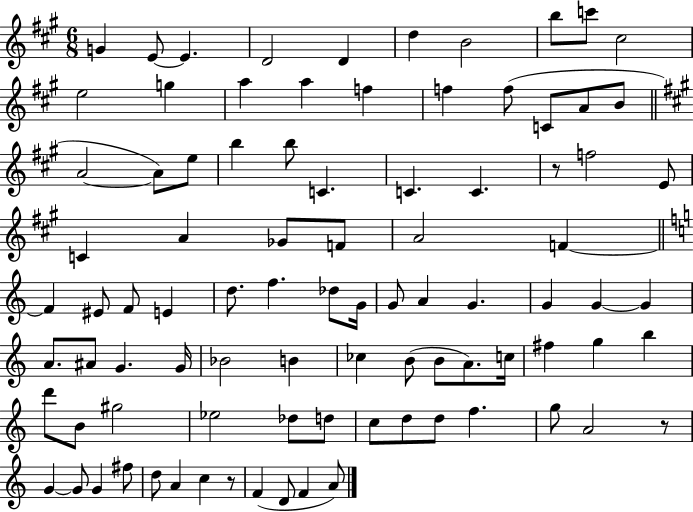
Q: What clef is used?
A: treble